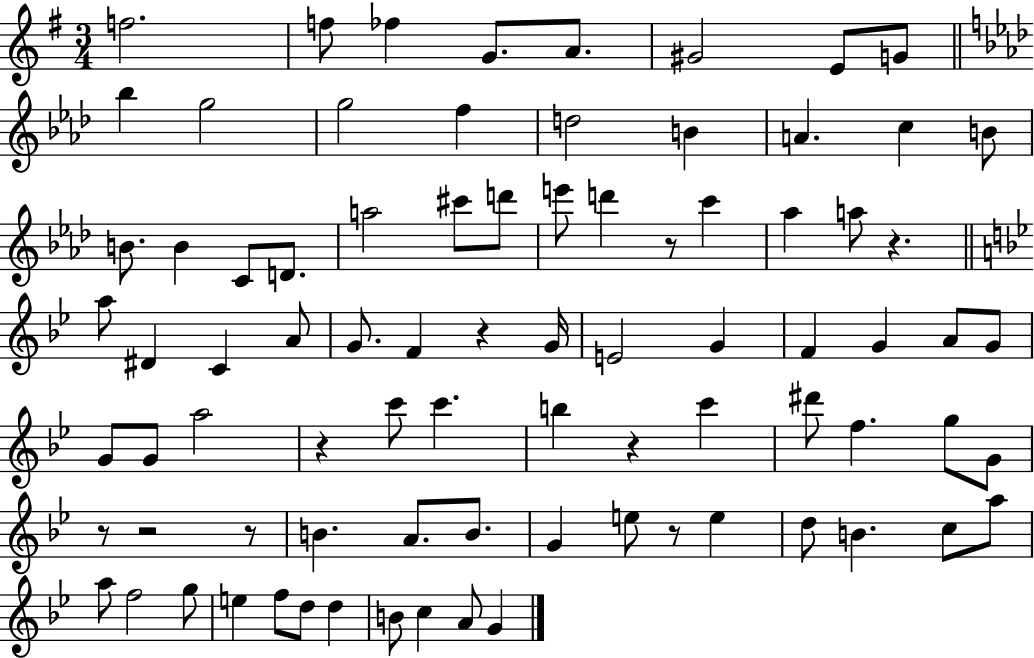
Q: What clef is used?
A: treble